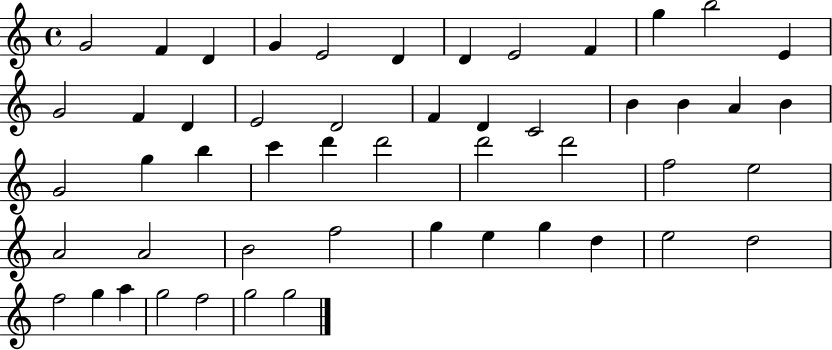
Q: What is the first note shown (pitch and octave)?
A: G4